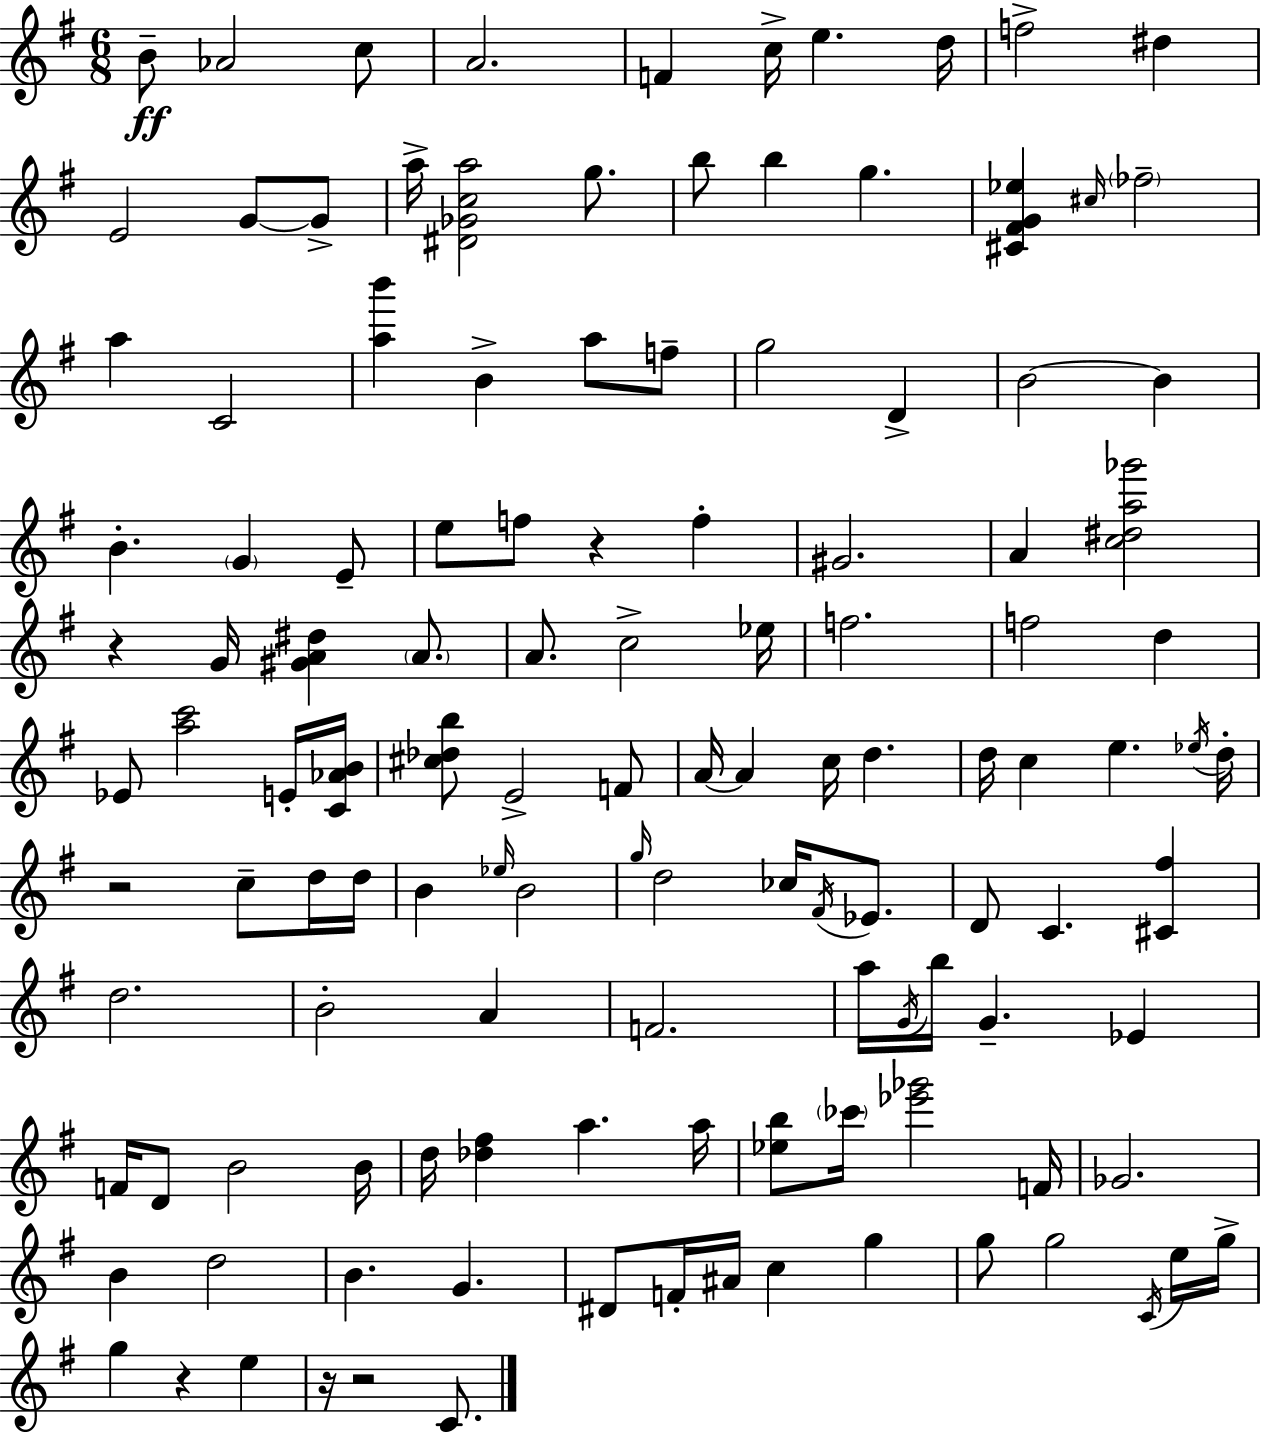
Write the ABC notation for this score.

X:1
T:
M:6/8
L:1/8
K:G
!ff!!tenuto!B _A4 c | A6 | =F2 !accent!c/2 e3 d/2 | !accent!=f4 ^d2 |
E4 G- !accent!G | !accent!a/2 [^D_Gca]4 =g3/2 | b b2 g3 | [^CFG_e]2 {^c/2} !tenuto!_f4 |
a2 C4 | [ab']2 !accent!B2 a !tenuto!=f | g4 !accent!D2 | B4- B2 |
.B3 G2 !tenuto!E | e =f z2 .=f2 | ^G6 | A2 [c^da_g']4 |
z2 G/2 [^GA^d]2 A3/2 | A3/2 !accent!c4 _e/2 | =f6 | =f4 d2 |
_E [ac']4 .=E/2 [C_AB]/2 | [^c_db] !accent!E4 =F | A/2- A2 c/2 d3 | d/2 c2 e3 {/_e/2} .d/2 |
z4 !tenuto!c d/2 d/2 | B2 {_e/2} B4 | {g/2} d4 _c/2 {/F/2} _E3/2 | D C3 [^Cf]2 |
d6 | .B4 A2 | =F6 | a/2 {/G/2} b/2 !tenuto!G3 _E2 |
=F/2 D B4 B/2 | d/2 [_df]2 a3 a/2 | [_eb] _c'/2 [_e'_g']4 =F/2 | _G6 |
B2 d4 | B3 G3 | ^D .=F/2 ^A/2 c2 g2 | g g4 {/C/2} e/2 !accent!g/2 |
g2 z2 e2 | z/2 z4 C3/2 |]